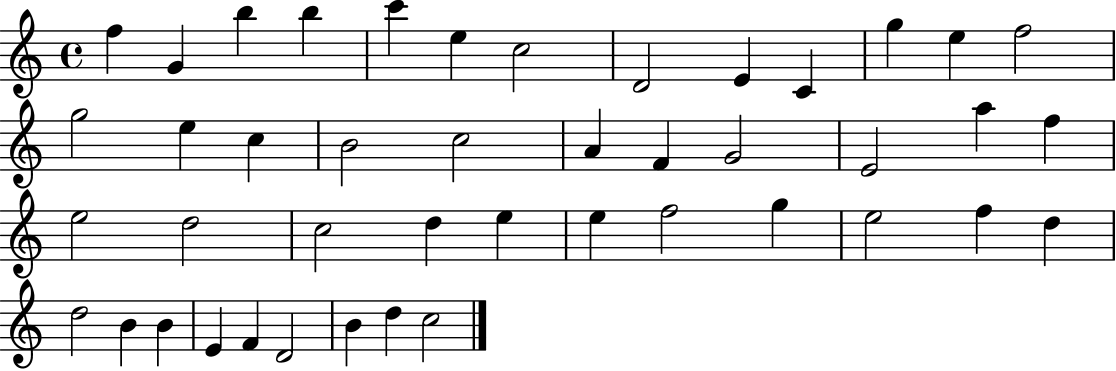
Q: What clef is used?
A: treble